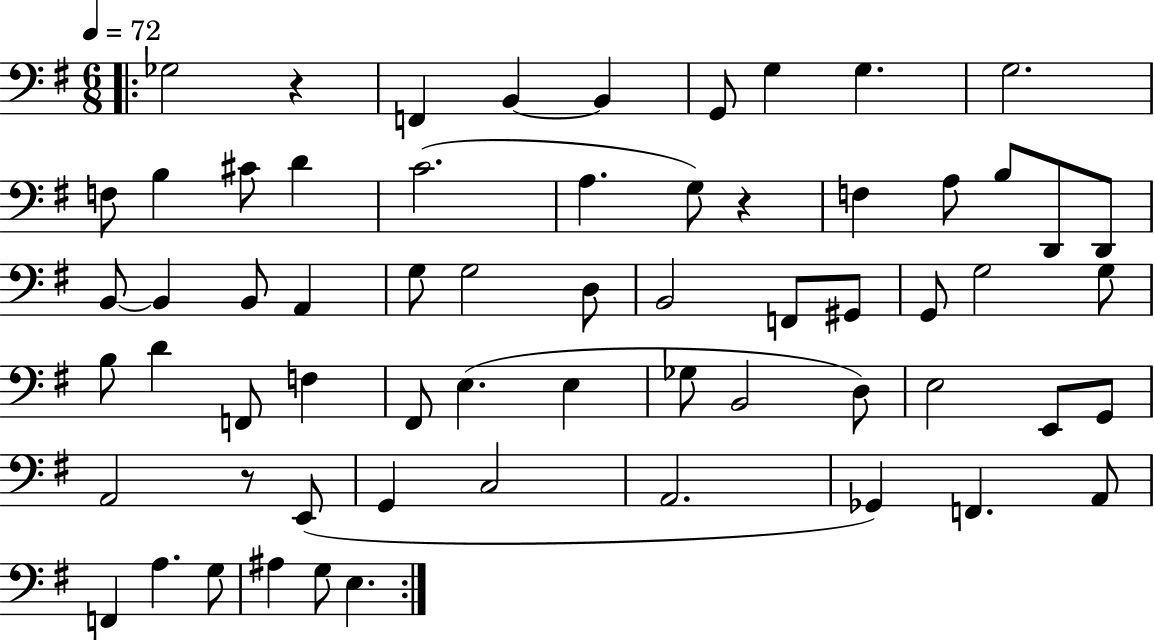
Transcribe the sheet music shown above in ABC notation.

X:1
T:
M:6/8
L:1/8
Q:1/4=72
K:G clef=bass
|: _G,4 z2 | =F,,2 B,,2- B,,2 | G,, G,2 G,3 | G,6 |
=F, B,2 ^C D2 | (C6 | A,3 G,) z2 | =F,2 A, B, D,, D,, |
B,,- B,,2 B,, A,,2 | G, G,4 D, | B,,4 =F,, ^G,, | G,, G,4 G, |
B, D2 =F,, =F,2 | F,, (E,3 E,2 | _G, B,,4 D,) | E,4 E,, G,, |
A,,4 z (E,, | G,,2 C,4 | A,,6 | _G,,2) =F,,3 A,, |
=F,,2 A,3 G, | ^A,2 G, E,3 :|